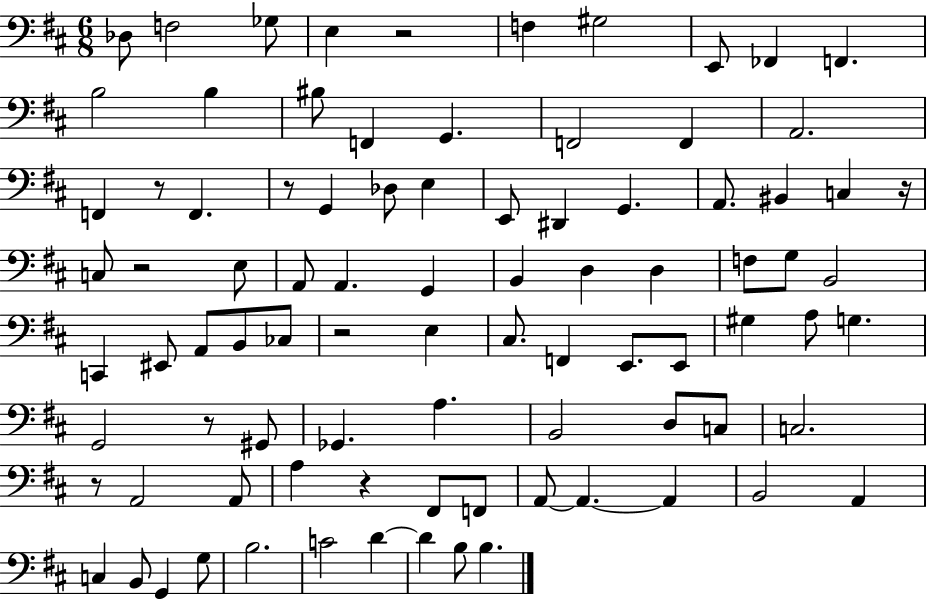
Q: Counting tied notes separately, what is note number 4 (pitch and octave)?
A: E3